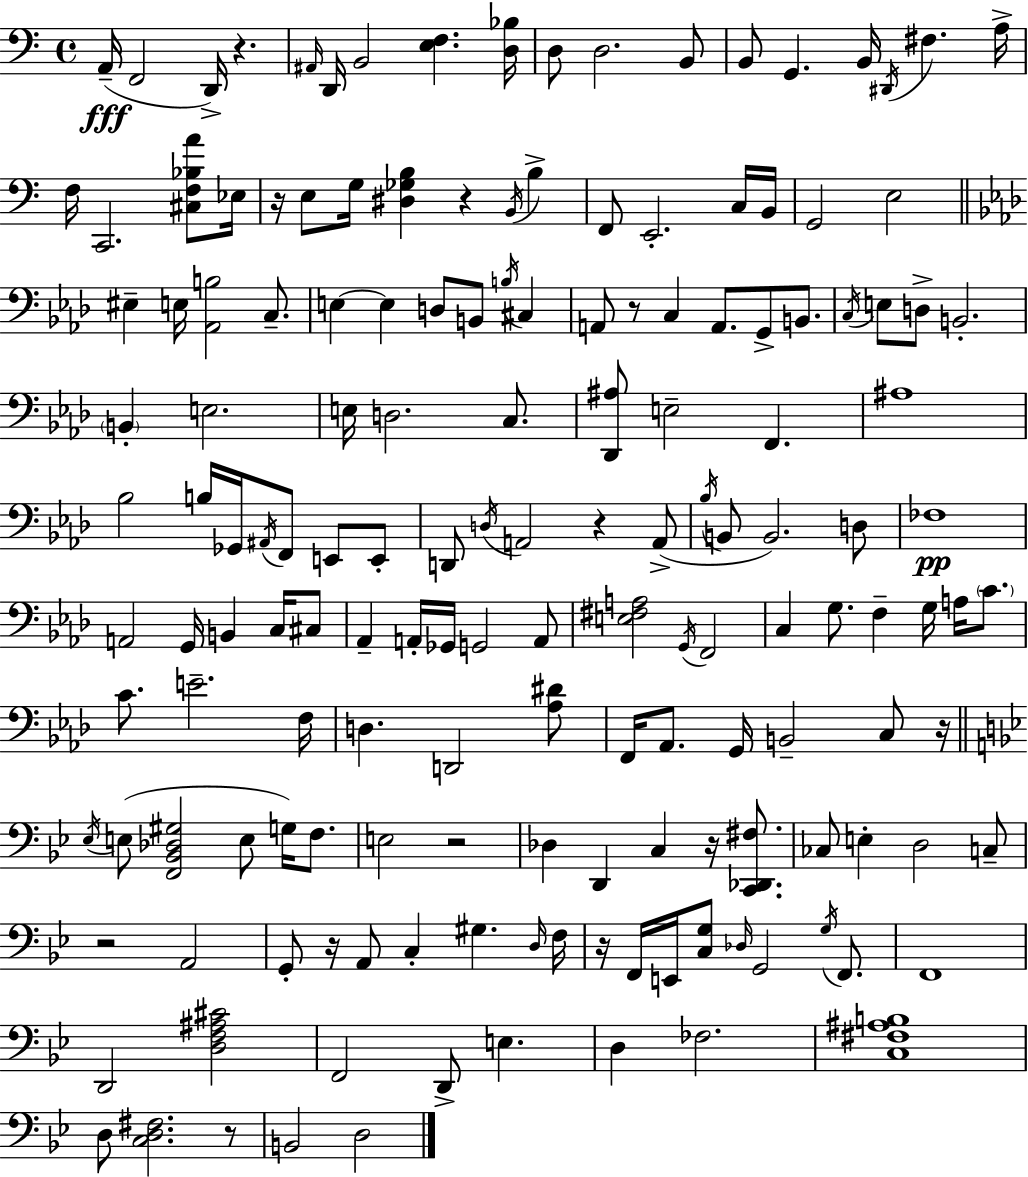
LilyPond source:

{
  \clef bass
  \time 4/4
  \defaultTimeSignature
  \key a \minor
  a,16--(\fff f,2 d,16->) r4. | \grace { ais,16 } d,16 b,2 <e f>4. <d bes>16 | d8 d2. b,8 | b,8 g,4. b,16 \acciaccatura { dis,16 } fis4. a16-> | \break f16 c,2. <cis f bes a'>8 ees16 | r16 e8 g16 <dis ges b>4 r4 \acciaccatura { b,16 } b4-> | f,8 e,2.-. c16 b,16 | g,2 e2 | \break \bar "||" \break \key f \minor eis4-- e16 <aes, b>2 c8.-- | e4~ e4 d8 b,8 \acciaccatura { b16 } cis4 | a,8 r8 c4 a,8. g,8-> b,8. | \acciaccatura { c16 } e8 d8-> b,2.-. | \break \parenthesize b,4-. e2. | e16 d2. c8. | <des, ais>8 e2-- f,4. | ais1 | \break bes2 b16 ges,16 \acciaccatura { ais,16 } f,8 e,8 e,8-. | d,8 \acciaccatura { d16 } a,2 r4 a,8->( | \acciaccatura { bes16 } b,8 b,2.) d8 | fes1\pp | \break a,2 g,16 b,4 c16 cis8 | aes,4-- a,16-. ges,16 g,2 a,8 | <e fis a>2 \acciaccatura { g,16 } f,2 | c4 g8. f4-- g16 a16 \parenthesize c'8. | \break c'8. e'2.-- f16 | d4. d,2 <aes dis'>8 | f,16 aes,8. g,16 b,2-- c8 r16 | \bar "||" \break \key bes \major \acciaccatura { ees16 }( e8 <f, bes, des gis>2 e8 g16) f8. | e2 r2 | des4 d,4 c4 r16 <c, des, fis>8. | ces8 e4-. d2 c8-- | \break r2 a,2 | g,8-. r16 a,8 c4-. gis4. \grace { d16 } f16 | r16 f,16 e,16 <c g>8 \grace { des16 } g,2 \acciaccatura { g16 } f,8. | f,1 | \break d,2 <d f ais cis'>2 | f,2 d,8-> e4. | d4 fes2. | <c fis ais b>1 | \break d8 <c d fis>2. r8 | b,2 d2 | \bar "|."
}